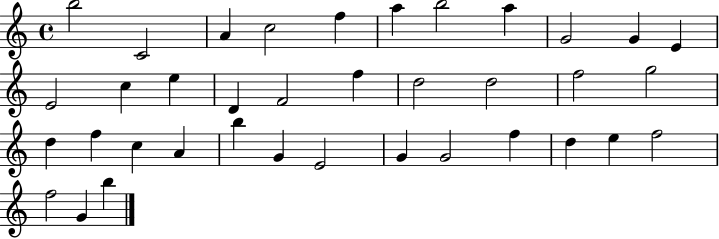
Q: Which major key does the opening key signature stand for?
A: C major